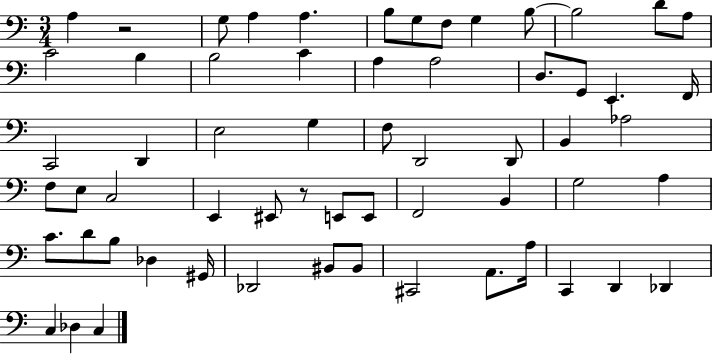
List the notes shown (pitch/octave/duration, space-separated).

A3/q R/h G3/e A3/q A3/q. B3/e G3/e F3/e G3/q B3/e B3/h D4/e A3/e C4/h B3/q B3/h C4/q A3/q A3/h D3/e. G2/e E2/q. F2/s C2/h D2/q E3/h G3/q F3/e D2/h D2/e B2/q Ab3/h F3/e E3/e C3/h E2/q E#2/e R/e E2/e E2/e F2/h B2/q G3/h A3/q C4/e. D4/e B3/e Db3/q G#2/s Db2/h B#2/e B#2/e C#2/h A2/e. A3/s C2/q D2/q Db2/q C3/q Db3/q C3/q